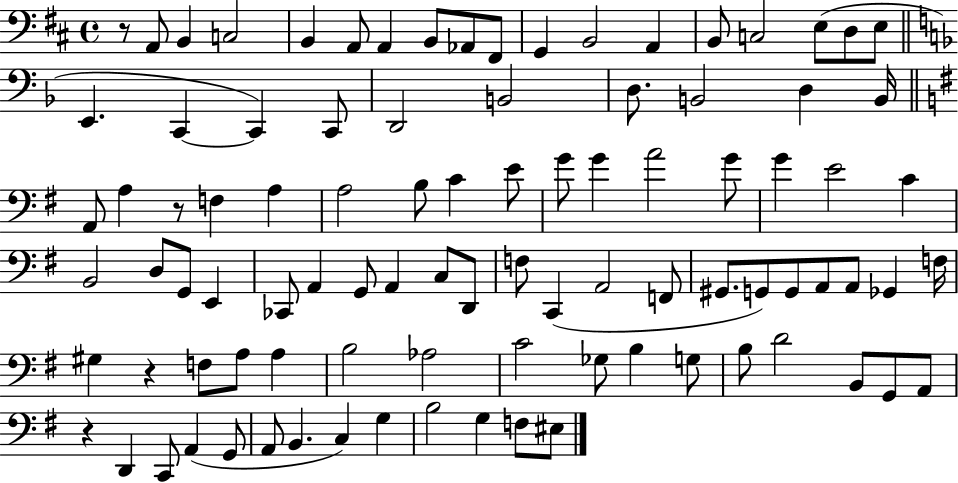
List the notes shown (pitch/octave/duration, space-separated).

R/e A2/e B2/q C3/h B2/q A2/e A2/q B2/e Ab2/e F#2/e G2/q B2/h A2/q B2/e C3/h E3/e D3/e E3/e E2/q. C2/q C2/q C2/e D2/h B2/h D3/e. B2/h D3/q B2/s A2/e A3/q R/e F3/q A3/q A3/h B3/e C4/q E4/e G4/e G4/q A4/h G4/e G4/q E4/h C4/q B2/h D3/e G2/e E2/q Cb2/e A2/q G2/e A2/q C3/e D2/e F3/e C2/q A2/h F2/e G#2/e. G2/e G2/e A2/e A2/e Gb2/q F3/s G#3/q R/q F3/e A3/e A3/q B3/h Ab3/h C4/h Gb3/e B3/q G3/e B3/e D4/h B2/e G2/e A2/e R/q D2/q C2/e A2/q G2/e A2/e B2/q. C3/q G3/q B3/h G3/q F3/e E#3/e